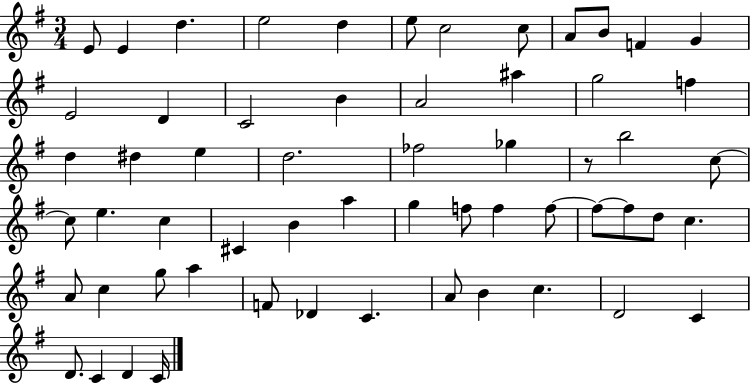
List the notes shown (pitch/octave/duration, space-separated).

E4/e E4/q D5/q. E5/h D5/q E5/e C5/h C5/e A4/e B4/e F4/q G4/q E4/h D4/q C4/h B4/q A4/h A#5/q G5/h F5/q D5/q D#5/q E5/q D5/h. Fb5/h Gb5/q R/e B5/h C5/e C5/e E5/q. C5/q C#4/q B4/q A5/q G5/q F5/e F5/q F5/e F5/e F5/e D5/e C5/q. A4/e C5/q G5/e A5/q F4/e Db4/q C4/q. A4/e B4/q C5/q. D4/h C4/q D4/e. C4/q D4/q C4/s